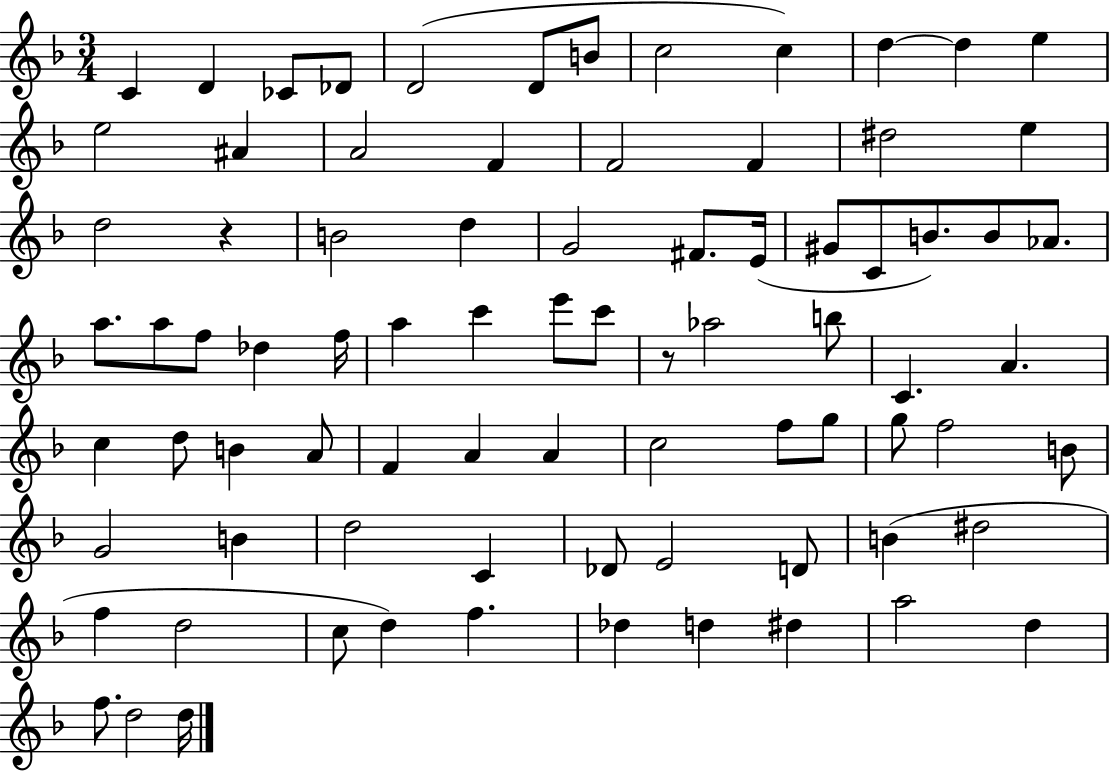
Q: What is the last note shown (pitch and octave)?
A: D5